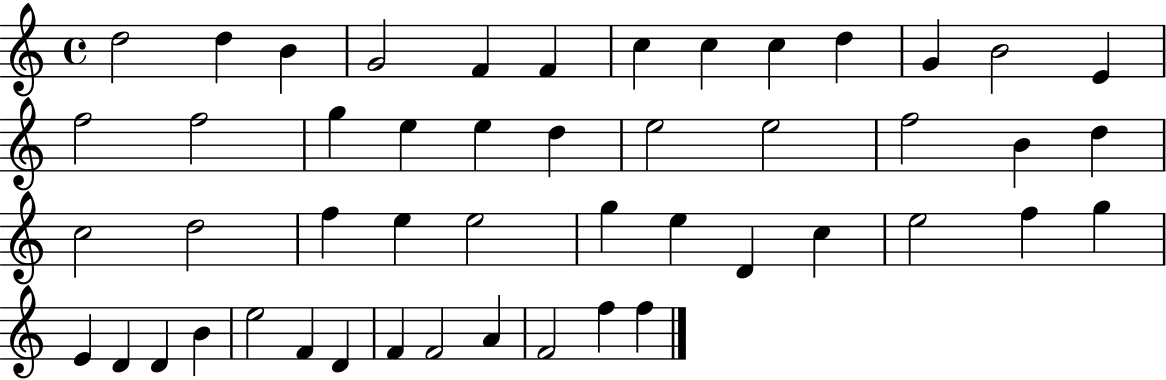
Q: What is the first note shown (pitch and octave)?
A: D5